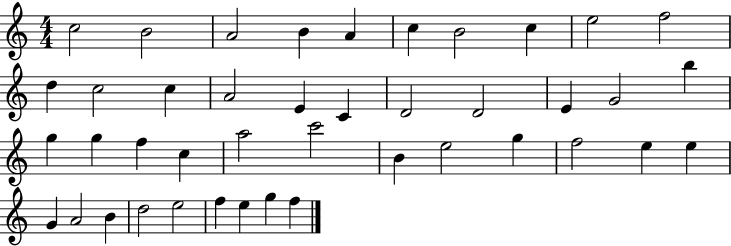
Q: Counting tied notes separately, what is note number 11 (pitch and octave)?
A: D5